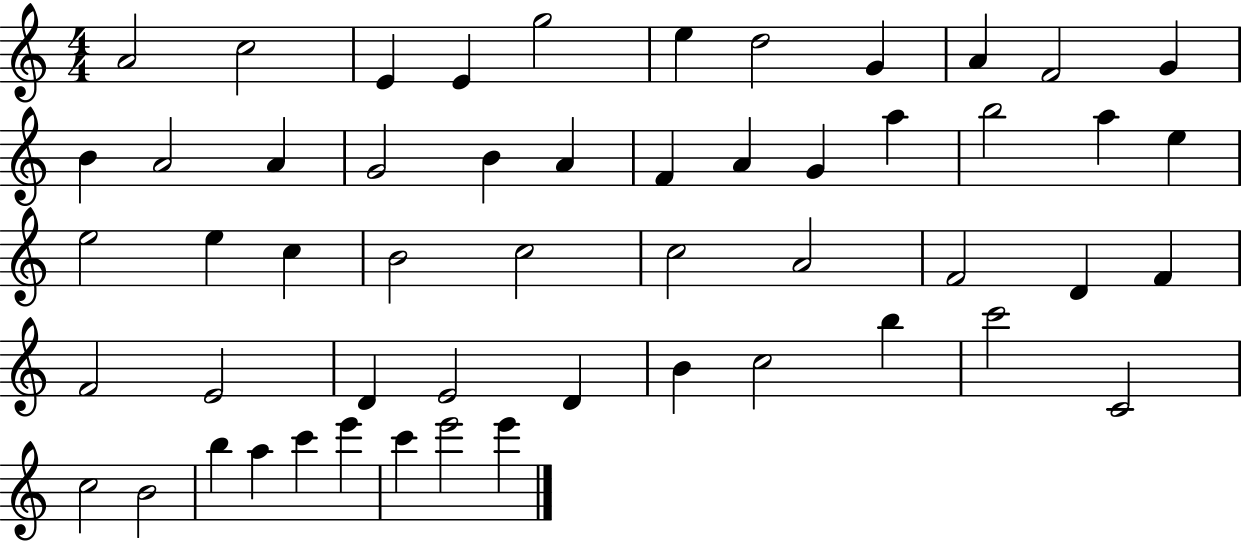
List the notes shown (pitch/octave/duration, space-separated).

A4/h C5/h E4/q E4/q G5/h E5/q D5/h G4/q A4/q F4/h G4/q B4/q A4/h A4/q G4/h B4/q A4/q F4/q A4/q G4/q A5/q B5/h A5/q E5/q E5/h E5/q C5/q B4/h C5/h C5/h A4/h F4/h D4/q F4/q F4/h E4/h D4/q E4/h D4/q B4/q C5/h B5/q C6/h C4/h C5/h B4/h B5/q A5/q C6/q E6/q C6/q E6/h E6/q